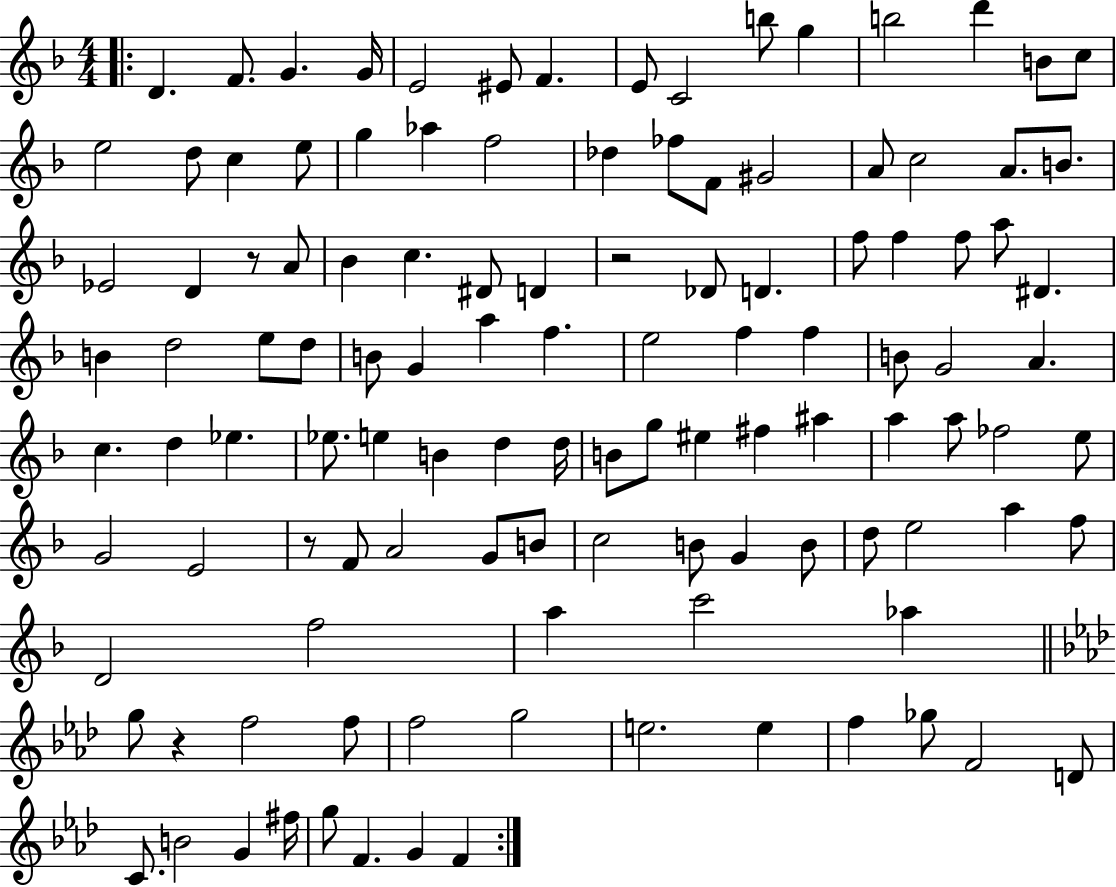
D4/q. F4/e. G4/q. G4/s E4/h E#4/e F4/q. E4/e C4/h B5/e G5/q B5/h D6/q B4/e C5/e E5/h D5/e C5/q E5/e G5/q Ab5/q F5/h Db5/q Fb5/e F4/e G#4/h A4/e C5/h A4/e. B4/e. Eb4/h D4/q R/e A4/e Bb4/q C5/q. D#4/e D4/q R/h Db4/e D4/q. F5/e F5/q F5/e A5/e D#4/q. B4/q D5/h E5/e D5/e B4/e G4/q A5/q F5/q. E5/h F5/q F5/q B4/e G4/h A4/q. C5/q. D5/q Eb5/q. Eb5/e. E5/q B4/q D5/q D5/s B4/e G5/e E#5/q F#5/q A#5/q A5/q A5/e Fb5/h E5/e G4/h E4/h R/e F4/e A4/h G4/e B4/e C5/h B4/e G4/q B4/e D5/e E5/h A5/q F5/e D4/h F5/h A5/q C6/h Ab5/q G5/e R/q F5/h F5/e F5/h G5/h E5/h. E5/q F5/q Gb5/e F4/h D4/e C4/e. B4/h G4/q F#5/s G5/e F4/q. G4/q F4/q